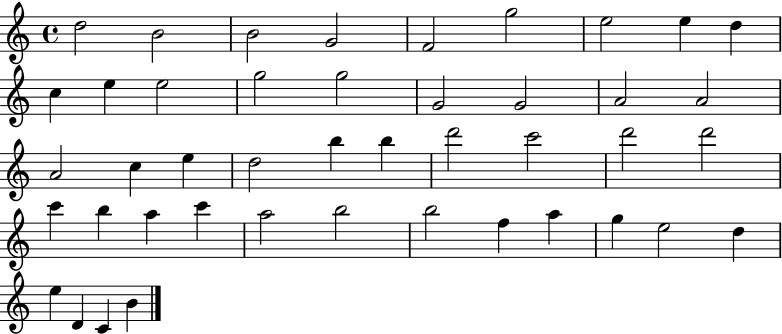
D5/h B4/h B4/h G4/h F4/h G5/h E5/h E5/q D5/q C5/q E5/q E5/h G5/h G5/h G4/h G4/h A4/h A4/h A4/h C5/q E5/q D5/h B5/q B5/q D6/h C6/h D6/h D6/h C6/q B5/q A5/q C6/q A5/h B5/h B5/h F5/q A5/q G5/q E5/h D5/q E5/q D4/q C4/q B4/q